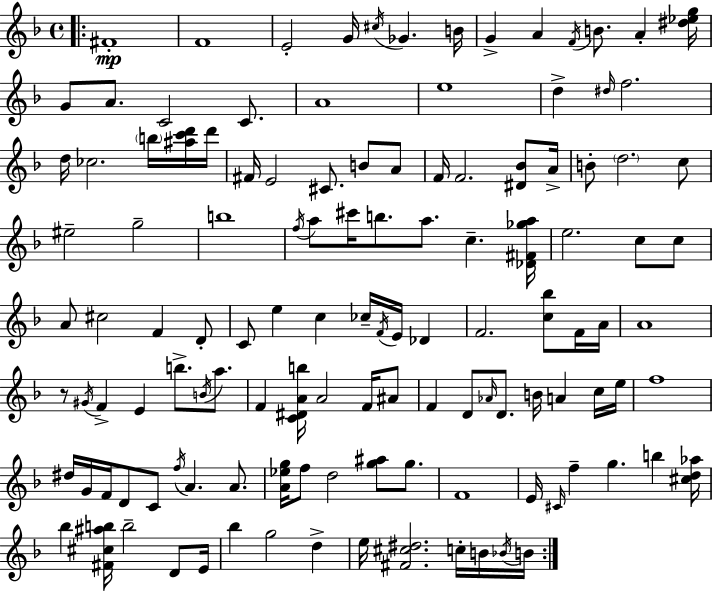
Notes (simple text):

F#4/w F4/w E4/h G4/s {C#5/s} Gb4/q. B4/s G4/q A4/q {F4/s} B4/e. A4/q [D#5,Eb5,G5]/s G4/e A4/e. C4/h C4/e. A4/w E5/w D5/q {D#5/s} F5/h. D5/s Cb5/h. B5/s [A#5,C6,D6]/s D6/s F#4/s E4/h C#4/e. B4/e A4/e F4/s F4/h. [D#4,Bb4]/e A4/s B4/e D5/h. C5/e E#5/h G5/h B5/w {F5/s} A5/e C#6/s B5/e. A5/e. C5/q. [Db4,F#4,Gb5,A5]/s E5/h. C5/e C5/e A4/e C#5/h F4/q D4/e C4/e E5/q C5/q Cb5/s {F4/s} E4/s Db4/q F4/h. [C5,Bb5]/e F4/s A4/s A4/w R/e {G#4/s} F4/q E4/q B5/e. {B4/s} A5/e. F4/q [C4,D#4,A4,B5]/s A4/h F4/s A#4/e F4/q D4/e {Ab4/s} D4/e. B4/s A4/q C5/s E5/s F5/w D#5/s G4/s F4/s D4/e C4/e {F5/s} A4/q. A4/e. [A4,Eb5,G5]/s F5/e D5/h [G5,A#5]/e G5/e. F4/w E4/s {C#4/s} F5/q G5/q. B5/q [C#5,D5,Ab5]/s Bb5/q [F#4,C#5,A#5,B5]/s B5/h D4/e E4/s Bb5/q G5/h D5/q E5/s [F#4,C#5,D#5]/h. C5/s B4/s {Bb4/s} B4/s